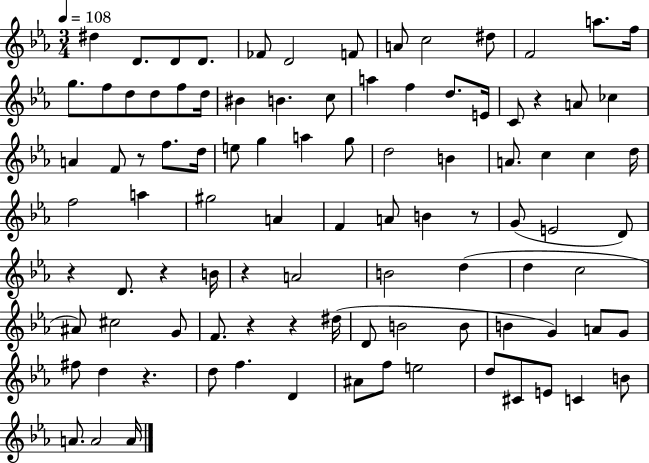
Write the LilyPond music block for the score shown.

{
  \clef treble
  \numericTimeSignature
  \time 3/4
  \key ees \major
  \tempo 4 = 108
  dis''4 d'8. d'8 d'8. | fes'8 d'2 f'8 | a'8 c''2 dis''8 | f'2 a''8. f''16 | \break g''8. f''8 d''8 d''8 f''8 d''16 | bis'4 b'4. c''8 | a''4 f''4 d''8. e'16 | c'8 r4 a'8 ces''4 | \break a'4 f'8 r8 f''8. d''16 | e''8 g''4 a''4 g''8 | d''2 b'4 | a'8. c''4 c''4 d''16 | \break f''2 a''4 | gis''2 a'4 | f'4 a'8 b'4 r8 | g'8( e'2 d'8) | \break r4 d'8. r4 b'16 | r4 a'2 | b'2 d''4( | d''4 c''2 | \break ais'8) cis''2 g'8 | f'8. r4 r4 dis''16( | d'8 b'2 b'8 | b'4 g'4) a'8 g'8 | \break fis''8 d''4 r4. | d''8 f''4. d'4 | ais'8 f''8 e''2 | d''8 cis'8 e'8 c'4 b'8 | \break a'8. a'2 a'16 | \bar "|."
}